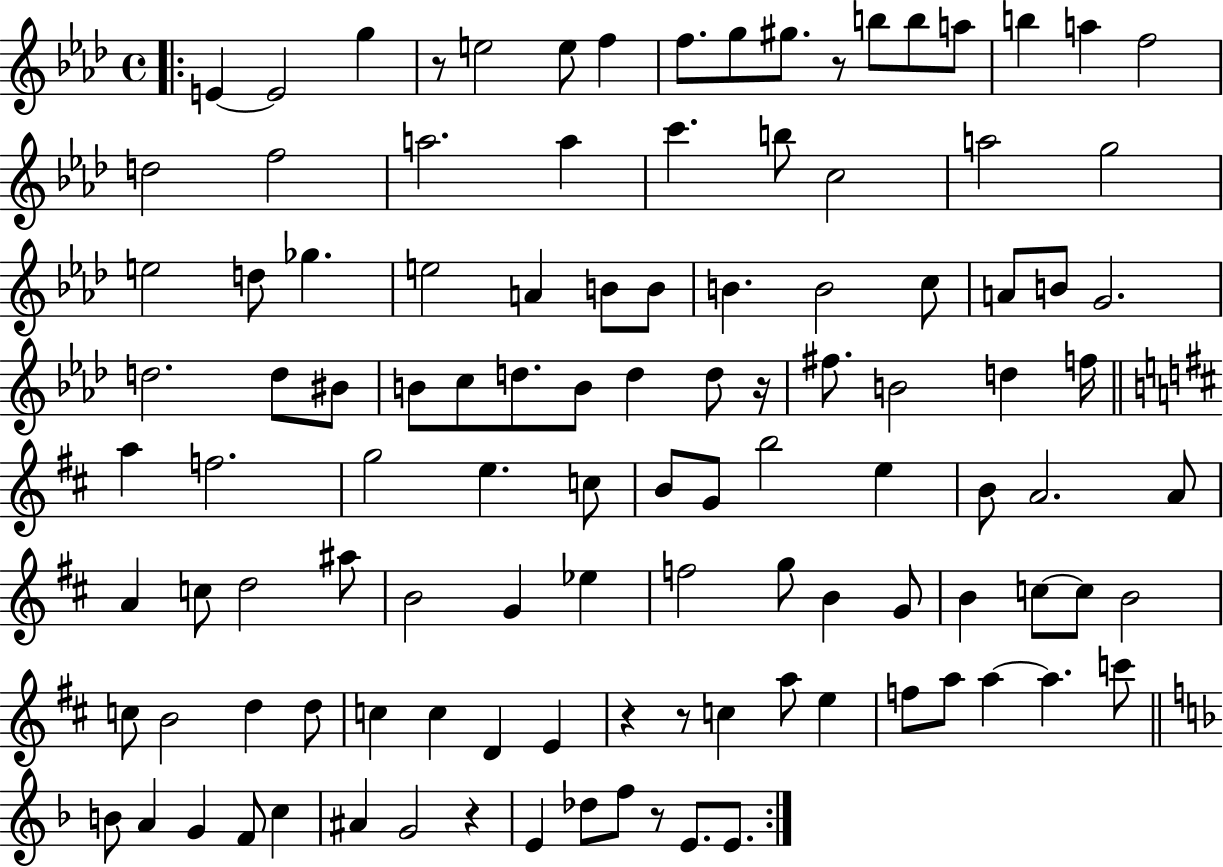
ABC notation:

X:1
T:
M:C
L:1/8
K:Ab
|: =E2- =E4 g2 | z =e4 =e f2 | f3/2 g ^g3/2 z =b =b =a | =b2 =a2 f4 |
=d4 f4 | =a6 =a2 | c'3 =b c4 | =a4 g4 |
=e4 =d _g3 | =e4 =A2 =B =B | =B3 =B4 c | =A =B G6 |
=d6 =d ^B | =B c =d3/2 =B =d2 =d z/2 | ^f3/2 =B4 =d2 =f/2 ||
K:Bm
a2 =f6 | g4 e3 =c | B G b4 e2 | B A6 A |
A2 =c d4 ^a | B4 G2 _e2 | =f4 g B2 G | B2 =c- =c B4 |
=c B4 d2 d | =c2 =c2 D2 E2 | z2 z =c2 a e2 | =f a a2- a3 =c' ||
K:F
=B A2 G2 F c2 | ^A2 G4 z2 | E2 _d f z E3/2 E3/2 :|